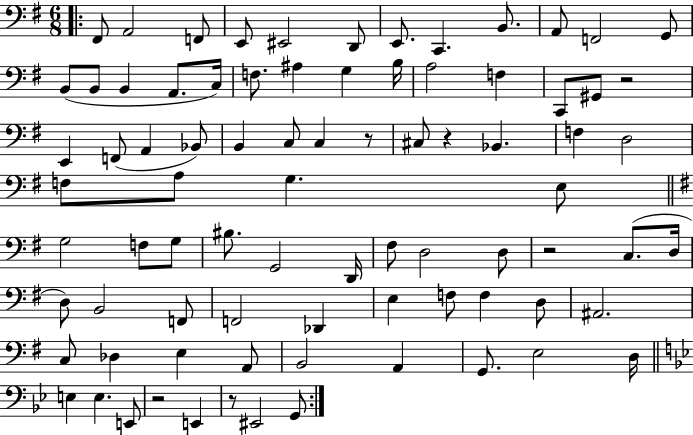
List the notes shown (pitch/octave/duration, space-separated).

F#2/e A2/h F2/e E2/e E#2/h D2/e E2/e. C2/q. B2/e. A2/e F2/h G2/e B2/e B2/e B2/q A2/e. C3/s F3/e. A#3/q G3/q B3/s A3/h F3/q C2/e G#2/e R/h E2/q F2/e A2/q Bb2/e B2/q C3/e C3/q R/e C#3/e R/q Bb2/q. F3/q D3/h F3/e A3/e G3/q. E3/e G3/h F3/e G3/e B#3/e. G2/h D2/s F#3/e D3/h D3/e R/h C3/e. D3/s D3/e B2/h F2/e F2/h Db2/q E3/q F3/e F3/q D3/e A#2/h. C3/e Db3/q E3/q A2/e B2/h A2/q G2/e. E3/h D3/s E3/q E3/q. E2/e R/h E2/q R/e E#2/h G2/e